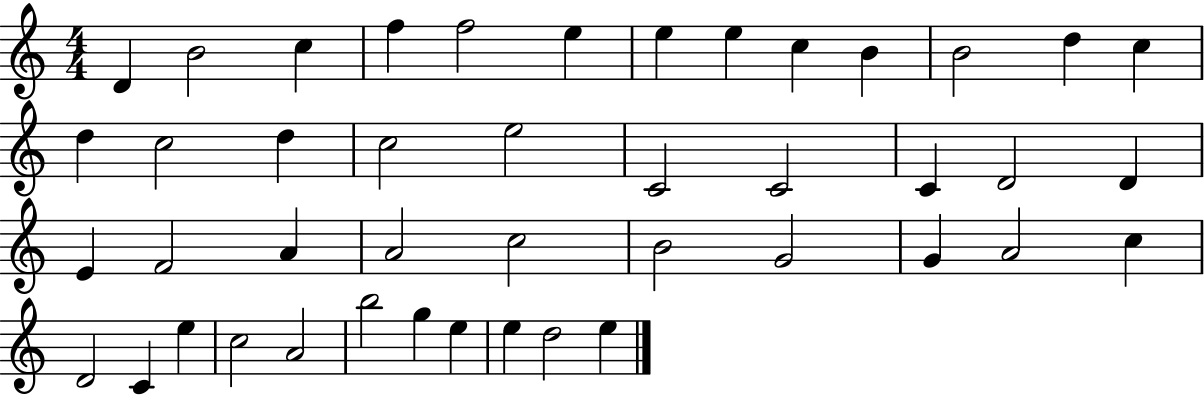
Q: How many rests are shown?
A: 0